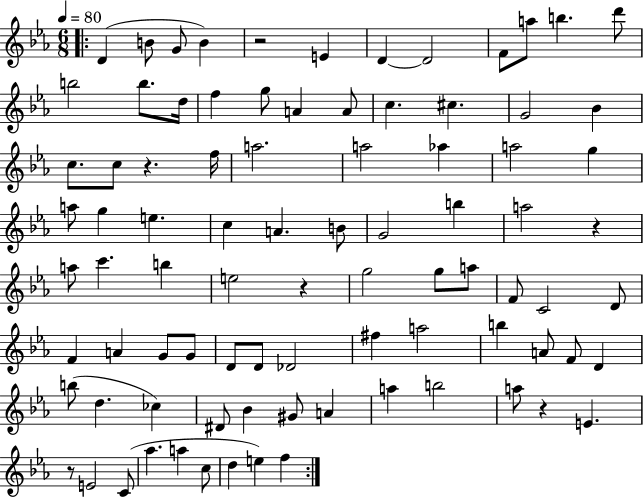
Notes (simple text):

D4/q B4/e G4/e B4/q R/h E4/q D4/q D4/h F4/e A5/e B5/q. D6/e B5/h B5/e. D5/s F5/q G5/e A4/q A4/e C5/q. C#5/q. G4/h Bb4/q C5/e. C5/e R/q. F5/s A5/h. A5/h Ab5/q A5/h G5/q A5/e G5/q E5/q. C5/q A4/q. B4/e G4/h B5/q A5/h R/q A5/e C6/q. B5/q E5/h R/q G5/h G5/e A5/e F4/e C4/h D4/e F4/q A4/q G4/e G4/e D4/e D4/e Db4/h F#5/q A5/h B5/q A4/e F4/e D4/q B5/e D5/q. Cb5/q D#4/e Bb4/q G#4/e A4/q A5/q B5/h A5/e R/q E4/q. R/e E4/h C4/e Ab5/q. A5/q C5/e D5/q E5/q F5/q